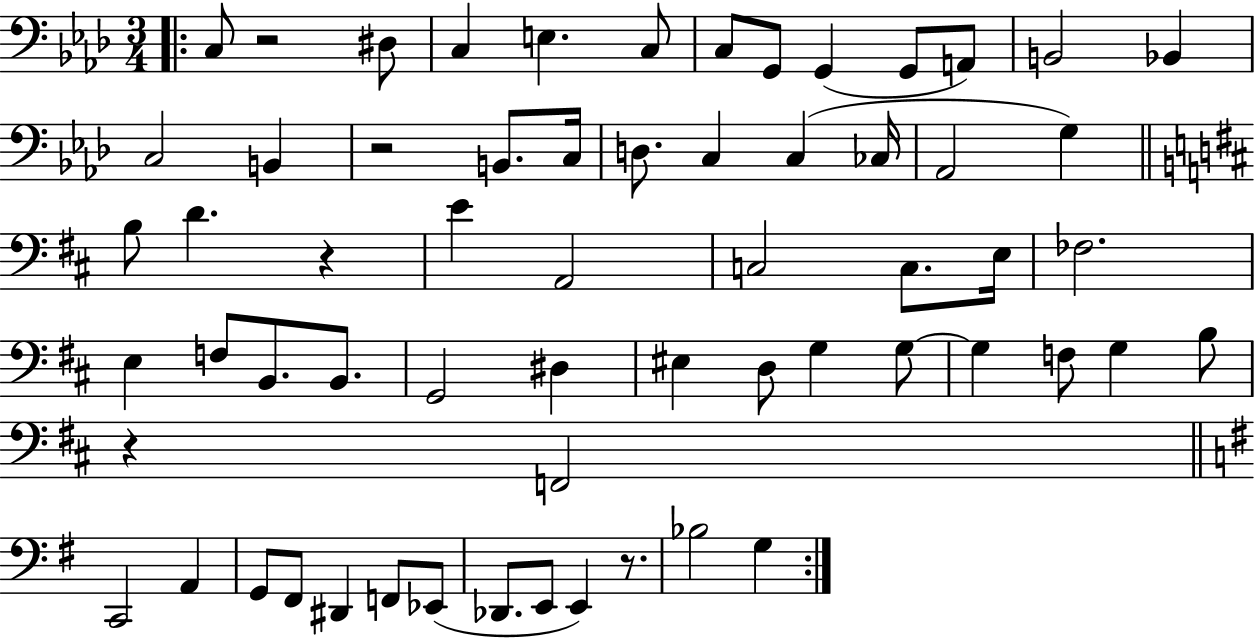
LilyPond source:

{
  \clef bass
  \numericTimeSignature
  \time 3/4
  \key aes \major
  \repeat volta 2 { \bar ".|:" c8 r2 dis8 | c4 e4. c8 | c8 g,8 g,4( g,8 a,8) | b,2 bes,4 | \break c2 b,4 | r2 b,8. c16 | d8. c4 c4( ces16 | aes,2 g4) | \break \bar "||" \break \key d \major b8 d'4. r4 | e'4 a,2 | c2 c8. e16 | fes2. | \break e4 f8 b,8. b,8. | g,2 dis4 | eis4 d8 g4 g8~ | g4 f8 g4 b8 | \break r4 f,2 | \bar "||" \break \key e \minor c,2 a,4 | g,8 fis,8 dis,4 f,8 ees,8( | des,8. e,8 e,4) r8. | bes2 g4 | \break }
}